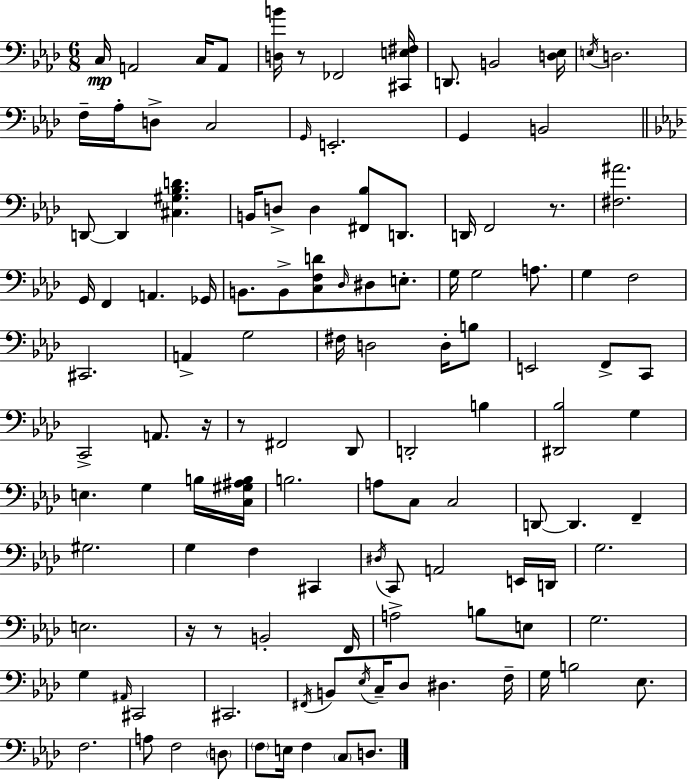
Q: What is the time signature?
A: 6/8